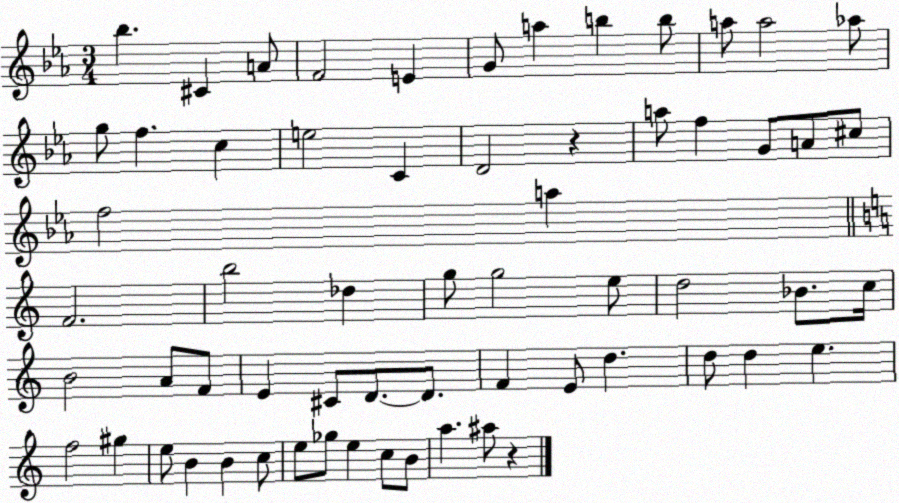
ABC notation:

X:1
T:
M:3/4
L:1/8
K:Eb
b3 ^C2 =A | F4 =E2 | G =a2 =b2 =b | =a =a4 _a |
g f3 c2 | =e4 C2 | D4 z2 | =a f2 G =A ^c |
f4 =a2 ||
K:C
F6 | b4 _d2 | g g4 e | d4 _B3/2 c/2 |
B4 A F | E2 ^C D3/2- D3/2 | F2 E d3 | d d2 e3 |
f4 ^g2 | e B2 B2 c | e _g e2 c B | a3 ^a z2 |]